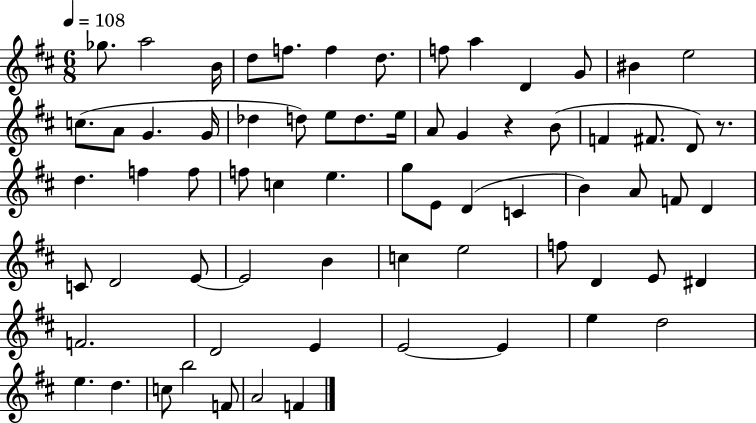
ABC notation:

X:1
T:
M:6/8
L:1/8
Q:1/4=108
K:D
_g3/2 a4 B/2 | d =f3/2 =f2 d3/2 | =f a2 D2 G | ^B2 e4 |
(=c3/2 A G3 G/2 | _d2 =d) e =d3/2 e/2 | A G2 z2 (B | =F2 ^F3/2 D) z3/2 |
d3 =f2 =f | =f =c2 e3 | g E (D2 =C2 | B2) A =F D2 |
=C D4 E- | E4 B2 | =c2 e4 | =f D2 E ^D2 |
=F6 | D4 E2 | E4- E2 | e2 d4 |
e3 d3 | =c b4 =F | A4 =F2 |]